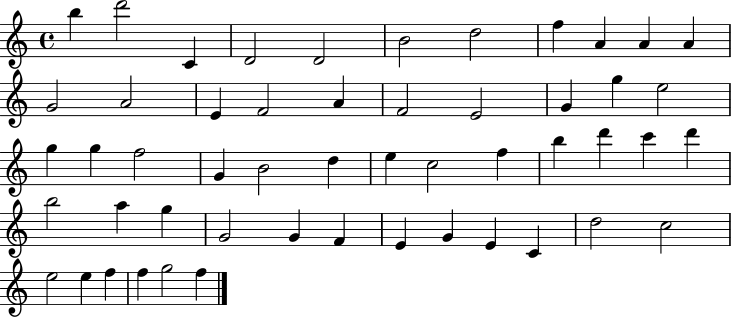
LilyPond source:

{
  \clef treble
  \time 4/4
  \defaultTimeSignature
  \key c \major
  b''4 d'''2 c'4 | d'2 d'2 | b'2 d''2 | f''4 a'4 a'4 a'4 | \break g'2 a'2 | e'4 f'2 a'4 | f'2 e'2 | g'4 g''4 e''2 | \break g''4 g''4 f''2 | g'4 b'2 d''4 | e''4 c''2 f''4 | b''4 d'''4 c'''4 d'''4 | \break b''2 a''4 g''4 | g'2 g'4 f'4 | e'4 g'4 e'4 c'4 | d''2 c''2 | \break e''2 e''4 f''4 | f''4 g''2 f''4 | \bar "|."
}